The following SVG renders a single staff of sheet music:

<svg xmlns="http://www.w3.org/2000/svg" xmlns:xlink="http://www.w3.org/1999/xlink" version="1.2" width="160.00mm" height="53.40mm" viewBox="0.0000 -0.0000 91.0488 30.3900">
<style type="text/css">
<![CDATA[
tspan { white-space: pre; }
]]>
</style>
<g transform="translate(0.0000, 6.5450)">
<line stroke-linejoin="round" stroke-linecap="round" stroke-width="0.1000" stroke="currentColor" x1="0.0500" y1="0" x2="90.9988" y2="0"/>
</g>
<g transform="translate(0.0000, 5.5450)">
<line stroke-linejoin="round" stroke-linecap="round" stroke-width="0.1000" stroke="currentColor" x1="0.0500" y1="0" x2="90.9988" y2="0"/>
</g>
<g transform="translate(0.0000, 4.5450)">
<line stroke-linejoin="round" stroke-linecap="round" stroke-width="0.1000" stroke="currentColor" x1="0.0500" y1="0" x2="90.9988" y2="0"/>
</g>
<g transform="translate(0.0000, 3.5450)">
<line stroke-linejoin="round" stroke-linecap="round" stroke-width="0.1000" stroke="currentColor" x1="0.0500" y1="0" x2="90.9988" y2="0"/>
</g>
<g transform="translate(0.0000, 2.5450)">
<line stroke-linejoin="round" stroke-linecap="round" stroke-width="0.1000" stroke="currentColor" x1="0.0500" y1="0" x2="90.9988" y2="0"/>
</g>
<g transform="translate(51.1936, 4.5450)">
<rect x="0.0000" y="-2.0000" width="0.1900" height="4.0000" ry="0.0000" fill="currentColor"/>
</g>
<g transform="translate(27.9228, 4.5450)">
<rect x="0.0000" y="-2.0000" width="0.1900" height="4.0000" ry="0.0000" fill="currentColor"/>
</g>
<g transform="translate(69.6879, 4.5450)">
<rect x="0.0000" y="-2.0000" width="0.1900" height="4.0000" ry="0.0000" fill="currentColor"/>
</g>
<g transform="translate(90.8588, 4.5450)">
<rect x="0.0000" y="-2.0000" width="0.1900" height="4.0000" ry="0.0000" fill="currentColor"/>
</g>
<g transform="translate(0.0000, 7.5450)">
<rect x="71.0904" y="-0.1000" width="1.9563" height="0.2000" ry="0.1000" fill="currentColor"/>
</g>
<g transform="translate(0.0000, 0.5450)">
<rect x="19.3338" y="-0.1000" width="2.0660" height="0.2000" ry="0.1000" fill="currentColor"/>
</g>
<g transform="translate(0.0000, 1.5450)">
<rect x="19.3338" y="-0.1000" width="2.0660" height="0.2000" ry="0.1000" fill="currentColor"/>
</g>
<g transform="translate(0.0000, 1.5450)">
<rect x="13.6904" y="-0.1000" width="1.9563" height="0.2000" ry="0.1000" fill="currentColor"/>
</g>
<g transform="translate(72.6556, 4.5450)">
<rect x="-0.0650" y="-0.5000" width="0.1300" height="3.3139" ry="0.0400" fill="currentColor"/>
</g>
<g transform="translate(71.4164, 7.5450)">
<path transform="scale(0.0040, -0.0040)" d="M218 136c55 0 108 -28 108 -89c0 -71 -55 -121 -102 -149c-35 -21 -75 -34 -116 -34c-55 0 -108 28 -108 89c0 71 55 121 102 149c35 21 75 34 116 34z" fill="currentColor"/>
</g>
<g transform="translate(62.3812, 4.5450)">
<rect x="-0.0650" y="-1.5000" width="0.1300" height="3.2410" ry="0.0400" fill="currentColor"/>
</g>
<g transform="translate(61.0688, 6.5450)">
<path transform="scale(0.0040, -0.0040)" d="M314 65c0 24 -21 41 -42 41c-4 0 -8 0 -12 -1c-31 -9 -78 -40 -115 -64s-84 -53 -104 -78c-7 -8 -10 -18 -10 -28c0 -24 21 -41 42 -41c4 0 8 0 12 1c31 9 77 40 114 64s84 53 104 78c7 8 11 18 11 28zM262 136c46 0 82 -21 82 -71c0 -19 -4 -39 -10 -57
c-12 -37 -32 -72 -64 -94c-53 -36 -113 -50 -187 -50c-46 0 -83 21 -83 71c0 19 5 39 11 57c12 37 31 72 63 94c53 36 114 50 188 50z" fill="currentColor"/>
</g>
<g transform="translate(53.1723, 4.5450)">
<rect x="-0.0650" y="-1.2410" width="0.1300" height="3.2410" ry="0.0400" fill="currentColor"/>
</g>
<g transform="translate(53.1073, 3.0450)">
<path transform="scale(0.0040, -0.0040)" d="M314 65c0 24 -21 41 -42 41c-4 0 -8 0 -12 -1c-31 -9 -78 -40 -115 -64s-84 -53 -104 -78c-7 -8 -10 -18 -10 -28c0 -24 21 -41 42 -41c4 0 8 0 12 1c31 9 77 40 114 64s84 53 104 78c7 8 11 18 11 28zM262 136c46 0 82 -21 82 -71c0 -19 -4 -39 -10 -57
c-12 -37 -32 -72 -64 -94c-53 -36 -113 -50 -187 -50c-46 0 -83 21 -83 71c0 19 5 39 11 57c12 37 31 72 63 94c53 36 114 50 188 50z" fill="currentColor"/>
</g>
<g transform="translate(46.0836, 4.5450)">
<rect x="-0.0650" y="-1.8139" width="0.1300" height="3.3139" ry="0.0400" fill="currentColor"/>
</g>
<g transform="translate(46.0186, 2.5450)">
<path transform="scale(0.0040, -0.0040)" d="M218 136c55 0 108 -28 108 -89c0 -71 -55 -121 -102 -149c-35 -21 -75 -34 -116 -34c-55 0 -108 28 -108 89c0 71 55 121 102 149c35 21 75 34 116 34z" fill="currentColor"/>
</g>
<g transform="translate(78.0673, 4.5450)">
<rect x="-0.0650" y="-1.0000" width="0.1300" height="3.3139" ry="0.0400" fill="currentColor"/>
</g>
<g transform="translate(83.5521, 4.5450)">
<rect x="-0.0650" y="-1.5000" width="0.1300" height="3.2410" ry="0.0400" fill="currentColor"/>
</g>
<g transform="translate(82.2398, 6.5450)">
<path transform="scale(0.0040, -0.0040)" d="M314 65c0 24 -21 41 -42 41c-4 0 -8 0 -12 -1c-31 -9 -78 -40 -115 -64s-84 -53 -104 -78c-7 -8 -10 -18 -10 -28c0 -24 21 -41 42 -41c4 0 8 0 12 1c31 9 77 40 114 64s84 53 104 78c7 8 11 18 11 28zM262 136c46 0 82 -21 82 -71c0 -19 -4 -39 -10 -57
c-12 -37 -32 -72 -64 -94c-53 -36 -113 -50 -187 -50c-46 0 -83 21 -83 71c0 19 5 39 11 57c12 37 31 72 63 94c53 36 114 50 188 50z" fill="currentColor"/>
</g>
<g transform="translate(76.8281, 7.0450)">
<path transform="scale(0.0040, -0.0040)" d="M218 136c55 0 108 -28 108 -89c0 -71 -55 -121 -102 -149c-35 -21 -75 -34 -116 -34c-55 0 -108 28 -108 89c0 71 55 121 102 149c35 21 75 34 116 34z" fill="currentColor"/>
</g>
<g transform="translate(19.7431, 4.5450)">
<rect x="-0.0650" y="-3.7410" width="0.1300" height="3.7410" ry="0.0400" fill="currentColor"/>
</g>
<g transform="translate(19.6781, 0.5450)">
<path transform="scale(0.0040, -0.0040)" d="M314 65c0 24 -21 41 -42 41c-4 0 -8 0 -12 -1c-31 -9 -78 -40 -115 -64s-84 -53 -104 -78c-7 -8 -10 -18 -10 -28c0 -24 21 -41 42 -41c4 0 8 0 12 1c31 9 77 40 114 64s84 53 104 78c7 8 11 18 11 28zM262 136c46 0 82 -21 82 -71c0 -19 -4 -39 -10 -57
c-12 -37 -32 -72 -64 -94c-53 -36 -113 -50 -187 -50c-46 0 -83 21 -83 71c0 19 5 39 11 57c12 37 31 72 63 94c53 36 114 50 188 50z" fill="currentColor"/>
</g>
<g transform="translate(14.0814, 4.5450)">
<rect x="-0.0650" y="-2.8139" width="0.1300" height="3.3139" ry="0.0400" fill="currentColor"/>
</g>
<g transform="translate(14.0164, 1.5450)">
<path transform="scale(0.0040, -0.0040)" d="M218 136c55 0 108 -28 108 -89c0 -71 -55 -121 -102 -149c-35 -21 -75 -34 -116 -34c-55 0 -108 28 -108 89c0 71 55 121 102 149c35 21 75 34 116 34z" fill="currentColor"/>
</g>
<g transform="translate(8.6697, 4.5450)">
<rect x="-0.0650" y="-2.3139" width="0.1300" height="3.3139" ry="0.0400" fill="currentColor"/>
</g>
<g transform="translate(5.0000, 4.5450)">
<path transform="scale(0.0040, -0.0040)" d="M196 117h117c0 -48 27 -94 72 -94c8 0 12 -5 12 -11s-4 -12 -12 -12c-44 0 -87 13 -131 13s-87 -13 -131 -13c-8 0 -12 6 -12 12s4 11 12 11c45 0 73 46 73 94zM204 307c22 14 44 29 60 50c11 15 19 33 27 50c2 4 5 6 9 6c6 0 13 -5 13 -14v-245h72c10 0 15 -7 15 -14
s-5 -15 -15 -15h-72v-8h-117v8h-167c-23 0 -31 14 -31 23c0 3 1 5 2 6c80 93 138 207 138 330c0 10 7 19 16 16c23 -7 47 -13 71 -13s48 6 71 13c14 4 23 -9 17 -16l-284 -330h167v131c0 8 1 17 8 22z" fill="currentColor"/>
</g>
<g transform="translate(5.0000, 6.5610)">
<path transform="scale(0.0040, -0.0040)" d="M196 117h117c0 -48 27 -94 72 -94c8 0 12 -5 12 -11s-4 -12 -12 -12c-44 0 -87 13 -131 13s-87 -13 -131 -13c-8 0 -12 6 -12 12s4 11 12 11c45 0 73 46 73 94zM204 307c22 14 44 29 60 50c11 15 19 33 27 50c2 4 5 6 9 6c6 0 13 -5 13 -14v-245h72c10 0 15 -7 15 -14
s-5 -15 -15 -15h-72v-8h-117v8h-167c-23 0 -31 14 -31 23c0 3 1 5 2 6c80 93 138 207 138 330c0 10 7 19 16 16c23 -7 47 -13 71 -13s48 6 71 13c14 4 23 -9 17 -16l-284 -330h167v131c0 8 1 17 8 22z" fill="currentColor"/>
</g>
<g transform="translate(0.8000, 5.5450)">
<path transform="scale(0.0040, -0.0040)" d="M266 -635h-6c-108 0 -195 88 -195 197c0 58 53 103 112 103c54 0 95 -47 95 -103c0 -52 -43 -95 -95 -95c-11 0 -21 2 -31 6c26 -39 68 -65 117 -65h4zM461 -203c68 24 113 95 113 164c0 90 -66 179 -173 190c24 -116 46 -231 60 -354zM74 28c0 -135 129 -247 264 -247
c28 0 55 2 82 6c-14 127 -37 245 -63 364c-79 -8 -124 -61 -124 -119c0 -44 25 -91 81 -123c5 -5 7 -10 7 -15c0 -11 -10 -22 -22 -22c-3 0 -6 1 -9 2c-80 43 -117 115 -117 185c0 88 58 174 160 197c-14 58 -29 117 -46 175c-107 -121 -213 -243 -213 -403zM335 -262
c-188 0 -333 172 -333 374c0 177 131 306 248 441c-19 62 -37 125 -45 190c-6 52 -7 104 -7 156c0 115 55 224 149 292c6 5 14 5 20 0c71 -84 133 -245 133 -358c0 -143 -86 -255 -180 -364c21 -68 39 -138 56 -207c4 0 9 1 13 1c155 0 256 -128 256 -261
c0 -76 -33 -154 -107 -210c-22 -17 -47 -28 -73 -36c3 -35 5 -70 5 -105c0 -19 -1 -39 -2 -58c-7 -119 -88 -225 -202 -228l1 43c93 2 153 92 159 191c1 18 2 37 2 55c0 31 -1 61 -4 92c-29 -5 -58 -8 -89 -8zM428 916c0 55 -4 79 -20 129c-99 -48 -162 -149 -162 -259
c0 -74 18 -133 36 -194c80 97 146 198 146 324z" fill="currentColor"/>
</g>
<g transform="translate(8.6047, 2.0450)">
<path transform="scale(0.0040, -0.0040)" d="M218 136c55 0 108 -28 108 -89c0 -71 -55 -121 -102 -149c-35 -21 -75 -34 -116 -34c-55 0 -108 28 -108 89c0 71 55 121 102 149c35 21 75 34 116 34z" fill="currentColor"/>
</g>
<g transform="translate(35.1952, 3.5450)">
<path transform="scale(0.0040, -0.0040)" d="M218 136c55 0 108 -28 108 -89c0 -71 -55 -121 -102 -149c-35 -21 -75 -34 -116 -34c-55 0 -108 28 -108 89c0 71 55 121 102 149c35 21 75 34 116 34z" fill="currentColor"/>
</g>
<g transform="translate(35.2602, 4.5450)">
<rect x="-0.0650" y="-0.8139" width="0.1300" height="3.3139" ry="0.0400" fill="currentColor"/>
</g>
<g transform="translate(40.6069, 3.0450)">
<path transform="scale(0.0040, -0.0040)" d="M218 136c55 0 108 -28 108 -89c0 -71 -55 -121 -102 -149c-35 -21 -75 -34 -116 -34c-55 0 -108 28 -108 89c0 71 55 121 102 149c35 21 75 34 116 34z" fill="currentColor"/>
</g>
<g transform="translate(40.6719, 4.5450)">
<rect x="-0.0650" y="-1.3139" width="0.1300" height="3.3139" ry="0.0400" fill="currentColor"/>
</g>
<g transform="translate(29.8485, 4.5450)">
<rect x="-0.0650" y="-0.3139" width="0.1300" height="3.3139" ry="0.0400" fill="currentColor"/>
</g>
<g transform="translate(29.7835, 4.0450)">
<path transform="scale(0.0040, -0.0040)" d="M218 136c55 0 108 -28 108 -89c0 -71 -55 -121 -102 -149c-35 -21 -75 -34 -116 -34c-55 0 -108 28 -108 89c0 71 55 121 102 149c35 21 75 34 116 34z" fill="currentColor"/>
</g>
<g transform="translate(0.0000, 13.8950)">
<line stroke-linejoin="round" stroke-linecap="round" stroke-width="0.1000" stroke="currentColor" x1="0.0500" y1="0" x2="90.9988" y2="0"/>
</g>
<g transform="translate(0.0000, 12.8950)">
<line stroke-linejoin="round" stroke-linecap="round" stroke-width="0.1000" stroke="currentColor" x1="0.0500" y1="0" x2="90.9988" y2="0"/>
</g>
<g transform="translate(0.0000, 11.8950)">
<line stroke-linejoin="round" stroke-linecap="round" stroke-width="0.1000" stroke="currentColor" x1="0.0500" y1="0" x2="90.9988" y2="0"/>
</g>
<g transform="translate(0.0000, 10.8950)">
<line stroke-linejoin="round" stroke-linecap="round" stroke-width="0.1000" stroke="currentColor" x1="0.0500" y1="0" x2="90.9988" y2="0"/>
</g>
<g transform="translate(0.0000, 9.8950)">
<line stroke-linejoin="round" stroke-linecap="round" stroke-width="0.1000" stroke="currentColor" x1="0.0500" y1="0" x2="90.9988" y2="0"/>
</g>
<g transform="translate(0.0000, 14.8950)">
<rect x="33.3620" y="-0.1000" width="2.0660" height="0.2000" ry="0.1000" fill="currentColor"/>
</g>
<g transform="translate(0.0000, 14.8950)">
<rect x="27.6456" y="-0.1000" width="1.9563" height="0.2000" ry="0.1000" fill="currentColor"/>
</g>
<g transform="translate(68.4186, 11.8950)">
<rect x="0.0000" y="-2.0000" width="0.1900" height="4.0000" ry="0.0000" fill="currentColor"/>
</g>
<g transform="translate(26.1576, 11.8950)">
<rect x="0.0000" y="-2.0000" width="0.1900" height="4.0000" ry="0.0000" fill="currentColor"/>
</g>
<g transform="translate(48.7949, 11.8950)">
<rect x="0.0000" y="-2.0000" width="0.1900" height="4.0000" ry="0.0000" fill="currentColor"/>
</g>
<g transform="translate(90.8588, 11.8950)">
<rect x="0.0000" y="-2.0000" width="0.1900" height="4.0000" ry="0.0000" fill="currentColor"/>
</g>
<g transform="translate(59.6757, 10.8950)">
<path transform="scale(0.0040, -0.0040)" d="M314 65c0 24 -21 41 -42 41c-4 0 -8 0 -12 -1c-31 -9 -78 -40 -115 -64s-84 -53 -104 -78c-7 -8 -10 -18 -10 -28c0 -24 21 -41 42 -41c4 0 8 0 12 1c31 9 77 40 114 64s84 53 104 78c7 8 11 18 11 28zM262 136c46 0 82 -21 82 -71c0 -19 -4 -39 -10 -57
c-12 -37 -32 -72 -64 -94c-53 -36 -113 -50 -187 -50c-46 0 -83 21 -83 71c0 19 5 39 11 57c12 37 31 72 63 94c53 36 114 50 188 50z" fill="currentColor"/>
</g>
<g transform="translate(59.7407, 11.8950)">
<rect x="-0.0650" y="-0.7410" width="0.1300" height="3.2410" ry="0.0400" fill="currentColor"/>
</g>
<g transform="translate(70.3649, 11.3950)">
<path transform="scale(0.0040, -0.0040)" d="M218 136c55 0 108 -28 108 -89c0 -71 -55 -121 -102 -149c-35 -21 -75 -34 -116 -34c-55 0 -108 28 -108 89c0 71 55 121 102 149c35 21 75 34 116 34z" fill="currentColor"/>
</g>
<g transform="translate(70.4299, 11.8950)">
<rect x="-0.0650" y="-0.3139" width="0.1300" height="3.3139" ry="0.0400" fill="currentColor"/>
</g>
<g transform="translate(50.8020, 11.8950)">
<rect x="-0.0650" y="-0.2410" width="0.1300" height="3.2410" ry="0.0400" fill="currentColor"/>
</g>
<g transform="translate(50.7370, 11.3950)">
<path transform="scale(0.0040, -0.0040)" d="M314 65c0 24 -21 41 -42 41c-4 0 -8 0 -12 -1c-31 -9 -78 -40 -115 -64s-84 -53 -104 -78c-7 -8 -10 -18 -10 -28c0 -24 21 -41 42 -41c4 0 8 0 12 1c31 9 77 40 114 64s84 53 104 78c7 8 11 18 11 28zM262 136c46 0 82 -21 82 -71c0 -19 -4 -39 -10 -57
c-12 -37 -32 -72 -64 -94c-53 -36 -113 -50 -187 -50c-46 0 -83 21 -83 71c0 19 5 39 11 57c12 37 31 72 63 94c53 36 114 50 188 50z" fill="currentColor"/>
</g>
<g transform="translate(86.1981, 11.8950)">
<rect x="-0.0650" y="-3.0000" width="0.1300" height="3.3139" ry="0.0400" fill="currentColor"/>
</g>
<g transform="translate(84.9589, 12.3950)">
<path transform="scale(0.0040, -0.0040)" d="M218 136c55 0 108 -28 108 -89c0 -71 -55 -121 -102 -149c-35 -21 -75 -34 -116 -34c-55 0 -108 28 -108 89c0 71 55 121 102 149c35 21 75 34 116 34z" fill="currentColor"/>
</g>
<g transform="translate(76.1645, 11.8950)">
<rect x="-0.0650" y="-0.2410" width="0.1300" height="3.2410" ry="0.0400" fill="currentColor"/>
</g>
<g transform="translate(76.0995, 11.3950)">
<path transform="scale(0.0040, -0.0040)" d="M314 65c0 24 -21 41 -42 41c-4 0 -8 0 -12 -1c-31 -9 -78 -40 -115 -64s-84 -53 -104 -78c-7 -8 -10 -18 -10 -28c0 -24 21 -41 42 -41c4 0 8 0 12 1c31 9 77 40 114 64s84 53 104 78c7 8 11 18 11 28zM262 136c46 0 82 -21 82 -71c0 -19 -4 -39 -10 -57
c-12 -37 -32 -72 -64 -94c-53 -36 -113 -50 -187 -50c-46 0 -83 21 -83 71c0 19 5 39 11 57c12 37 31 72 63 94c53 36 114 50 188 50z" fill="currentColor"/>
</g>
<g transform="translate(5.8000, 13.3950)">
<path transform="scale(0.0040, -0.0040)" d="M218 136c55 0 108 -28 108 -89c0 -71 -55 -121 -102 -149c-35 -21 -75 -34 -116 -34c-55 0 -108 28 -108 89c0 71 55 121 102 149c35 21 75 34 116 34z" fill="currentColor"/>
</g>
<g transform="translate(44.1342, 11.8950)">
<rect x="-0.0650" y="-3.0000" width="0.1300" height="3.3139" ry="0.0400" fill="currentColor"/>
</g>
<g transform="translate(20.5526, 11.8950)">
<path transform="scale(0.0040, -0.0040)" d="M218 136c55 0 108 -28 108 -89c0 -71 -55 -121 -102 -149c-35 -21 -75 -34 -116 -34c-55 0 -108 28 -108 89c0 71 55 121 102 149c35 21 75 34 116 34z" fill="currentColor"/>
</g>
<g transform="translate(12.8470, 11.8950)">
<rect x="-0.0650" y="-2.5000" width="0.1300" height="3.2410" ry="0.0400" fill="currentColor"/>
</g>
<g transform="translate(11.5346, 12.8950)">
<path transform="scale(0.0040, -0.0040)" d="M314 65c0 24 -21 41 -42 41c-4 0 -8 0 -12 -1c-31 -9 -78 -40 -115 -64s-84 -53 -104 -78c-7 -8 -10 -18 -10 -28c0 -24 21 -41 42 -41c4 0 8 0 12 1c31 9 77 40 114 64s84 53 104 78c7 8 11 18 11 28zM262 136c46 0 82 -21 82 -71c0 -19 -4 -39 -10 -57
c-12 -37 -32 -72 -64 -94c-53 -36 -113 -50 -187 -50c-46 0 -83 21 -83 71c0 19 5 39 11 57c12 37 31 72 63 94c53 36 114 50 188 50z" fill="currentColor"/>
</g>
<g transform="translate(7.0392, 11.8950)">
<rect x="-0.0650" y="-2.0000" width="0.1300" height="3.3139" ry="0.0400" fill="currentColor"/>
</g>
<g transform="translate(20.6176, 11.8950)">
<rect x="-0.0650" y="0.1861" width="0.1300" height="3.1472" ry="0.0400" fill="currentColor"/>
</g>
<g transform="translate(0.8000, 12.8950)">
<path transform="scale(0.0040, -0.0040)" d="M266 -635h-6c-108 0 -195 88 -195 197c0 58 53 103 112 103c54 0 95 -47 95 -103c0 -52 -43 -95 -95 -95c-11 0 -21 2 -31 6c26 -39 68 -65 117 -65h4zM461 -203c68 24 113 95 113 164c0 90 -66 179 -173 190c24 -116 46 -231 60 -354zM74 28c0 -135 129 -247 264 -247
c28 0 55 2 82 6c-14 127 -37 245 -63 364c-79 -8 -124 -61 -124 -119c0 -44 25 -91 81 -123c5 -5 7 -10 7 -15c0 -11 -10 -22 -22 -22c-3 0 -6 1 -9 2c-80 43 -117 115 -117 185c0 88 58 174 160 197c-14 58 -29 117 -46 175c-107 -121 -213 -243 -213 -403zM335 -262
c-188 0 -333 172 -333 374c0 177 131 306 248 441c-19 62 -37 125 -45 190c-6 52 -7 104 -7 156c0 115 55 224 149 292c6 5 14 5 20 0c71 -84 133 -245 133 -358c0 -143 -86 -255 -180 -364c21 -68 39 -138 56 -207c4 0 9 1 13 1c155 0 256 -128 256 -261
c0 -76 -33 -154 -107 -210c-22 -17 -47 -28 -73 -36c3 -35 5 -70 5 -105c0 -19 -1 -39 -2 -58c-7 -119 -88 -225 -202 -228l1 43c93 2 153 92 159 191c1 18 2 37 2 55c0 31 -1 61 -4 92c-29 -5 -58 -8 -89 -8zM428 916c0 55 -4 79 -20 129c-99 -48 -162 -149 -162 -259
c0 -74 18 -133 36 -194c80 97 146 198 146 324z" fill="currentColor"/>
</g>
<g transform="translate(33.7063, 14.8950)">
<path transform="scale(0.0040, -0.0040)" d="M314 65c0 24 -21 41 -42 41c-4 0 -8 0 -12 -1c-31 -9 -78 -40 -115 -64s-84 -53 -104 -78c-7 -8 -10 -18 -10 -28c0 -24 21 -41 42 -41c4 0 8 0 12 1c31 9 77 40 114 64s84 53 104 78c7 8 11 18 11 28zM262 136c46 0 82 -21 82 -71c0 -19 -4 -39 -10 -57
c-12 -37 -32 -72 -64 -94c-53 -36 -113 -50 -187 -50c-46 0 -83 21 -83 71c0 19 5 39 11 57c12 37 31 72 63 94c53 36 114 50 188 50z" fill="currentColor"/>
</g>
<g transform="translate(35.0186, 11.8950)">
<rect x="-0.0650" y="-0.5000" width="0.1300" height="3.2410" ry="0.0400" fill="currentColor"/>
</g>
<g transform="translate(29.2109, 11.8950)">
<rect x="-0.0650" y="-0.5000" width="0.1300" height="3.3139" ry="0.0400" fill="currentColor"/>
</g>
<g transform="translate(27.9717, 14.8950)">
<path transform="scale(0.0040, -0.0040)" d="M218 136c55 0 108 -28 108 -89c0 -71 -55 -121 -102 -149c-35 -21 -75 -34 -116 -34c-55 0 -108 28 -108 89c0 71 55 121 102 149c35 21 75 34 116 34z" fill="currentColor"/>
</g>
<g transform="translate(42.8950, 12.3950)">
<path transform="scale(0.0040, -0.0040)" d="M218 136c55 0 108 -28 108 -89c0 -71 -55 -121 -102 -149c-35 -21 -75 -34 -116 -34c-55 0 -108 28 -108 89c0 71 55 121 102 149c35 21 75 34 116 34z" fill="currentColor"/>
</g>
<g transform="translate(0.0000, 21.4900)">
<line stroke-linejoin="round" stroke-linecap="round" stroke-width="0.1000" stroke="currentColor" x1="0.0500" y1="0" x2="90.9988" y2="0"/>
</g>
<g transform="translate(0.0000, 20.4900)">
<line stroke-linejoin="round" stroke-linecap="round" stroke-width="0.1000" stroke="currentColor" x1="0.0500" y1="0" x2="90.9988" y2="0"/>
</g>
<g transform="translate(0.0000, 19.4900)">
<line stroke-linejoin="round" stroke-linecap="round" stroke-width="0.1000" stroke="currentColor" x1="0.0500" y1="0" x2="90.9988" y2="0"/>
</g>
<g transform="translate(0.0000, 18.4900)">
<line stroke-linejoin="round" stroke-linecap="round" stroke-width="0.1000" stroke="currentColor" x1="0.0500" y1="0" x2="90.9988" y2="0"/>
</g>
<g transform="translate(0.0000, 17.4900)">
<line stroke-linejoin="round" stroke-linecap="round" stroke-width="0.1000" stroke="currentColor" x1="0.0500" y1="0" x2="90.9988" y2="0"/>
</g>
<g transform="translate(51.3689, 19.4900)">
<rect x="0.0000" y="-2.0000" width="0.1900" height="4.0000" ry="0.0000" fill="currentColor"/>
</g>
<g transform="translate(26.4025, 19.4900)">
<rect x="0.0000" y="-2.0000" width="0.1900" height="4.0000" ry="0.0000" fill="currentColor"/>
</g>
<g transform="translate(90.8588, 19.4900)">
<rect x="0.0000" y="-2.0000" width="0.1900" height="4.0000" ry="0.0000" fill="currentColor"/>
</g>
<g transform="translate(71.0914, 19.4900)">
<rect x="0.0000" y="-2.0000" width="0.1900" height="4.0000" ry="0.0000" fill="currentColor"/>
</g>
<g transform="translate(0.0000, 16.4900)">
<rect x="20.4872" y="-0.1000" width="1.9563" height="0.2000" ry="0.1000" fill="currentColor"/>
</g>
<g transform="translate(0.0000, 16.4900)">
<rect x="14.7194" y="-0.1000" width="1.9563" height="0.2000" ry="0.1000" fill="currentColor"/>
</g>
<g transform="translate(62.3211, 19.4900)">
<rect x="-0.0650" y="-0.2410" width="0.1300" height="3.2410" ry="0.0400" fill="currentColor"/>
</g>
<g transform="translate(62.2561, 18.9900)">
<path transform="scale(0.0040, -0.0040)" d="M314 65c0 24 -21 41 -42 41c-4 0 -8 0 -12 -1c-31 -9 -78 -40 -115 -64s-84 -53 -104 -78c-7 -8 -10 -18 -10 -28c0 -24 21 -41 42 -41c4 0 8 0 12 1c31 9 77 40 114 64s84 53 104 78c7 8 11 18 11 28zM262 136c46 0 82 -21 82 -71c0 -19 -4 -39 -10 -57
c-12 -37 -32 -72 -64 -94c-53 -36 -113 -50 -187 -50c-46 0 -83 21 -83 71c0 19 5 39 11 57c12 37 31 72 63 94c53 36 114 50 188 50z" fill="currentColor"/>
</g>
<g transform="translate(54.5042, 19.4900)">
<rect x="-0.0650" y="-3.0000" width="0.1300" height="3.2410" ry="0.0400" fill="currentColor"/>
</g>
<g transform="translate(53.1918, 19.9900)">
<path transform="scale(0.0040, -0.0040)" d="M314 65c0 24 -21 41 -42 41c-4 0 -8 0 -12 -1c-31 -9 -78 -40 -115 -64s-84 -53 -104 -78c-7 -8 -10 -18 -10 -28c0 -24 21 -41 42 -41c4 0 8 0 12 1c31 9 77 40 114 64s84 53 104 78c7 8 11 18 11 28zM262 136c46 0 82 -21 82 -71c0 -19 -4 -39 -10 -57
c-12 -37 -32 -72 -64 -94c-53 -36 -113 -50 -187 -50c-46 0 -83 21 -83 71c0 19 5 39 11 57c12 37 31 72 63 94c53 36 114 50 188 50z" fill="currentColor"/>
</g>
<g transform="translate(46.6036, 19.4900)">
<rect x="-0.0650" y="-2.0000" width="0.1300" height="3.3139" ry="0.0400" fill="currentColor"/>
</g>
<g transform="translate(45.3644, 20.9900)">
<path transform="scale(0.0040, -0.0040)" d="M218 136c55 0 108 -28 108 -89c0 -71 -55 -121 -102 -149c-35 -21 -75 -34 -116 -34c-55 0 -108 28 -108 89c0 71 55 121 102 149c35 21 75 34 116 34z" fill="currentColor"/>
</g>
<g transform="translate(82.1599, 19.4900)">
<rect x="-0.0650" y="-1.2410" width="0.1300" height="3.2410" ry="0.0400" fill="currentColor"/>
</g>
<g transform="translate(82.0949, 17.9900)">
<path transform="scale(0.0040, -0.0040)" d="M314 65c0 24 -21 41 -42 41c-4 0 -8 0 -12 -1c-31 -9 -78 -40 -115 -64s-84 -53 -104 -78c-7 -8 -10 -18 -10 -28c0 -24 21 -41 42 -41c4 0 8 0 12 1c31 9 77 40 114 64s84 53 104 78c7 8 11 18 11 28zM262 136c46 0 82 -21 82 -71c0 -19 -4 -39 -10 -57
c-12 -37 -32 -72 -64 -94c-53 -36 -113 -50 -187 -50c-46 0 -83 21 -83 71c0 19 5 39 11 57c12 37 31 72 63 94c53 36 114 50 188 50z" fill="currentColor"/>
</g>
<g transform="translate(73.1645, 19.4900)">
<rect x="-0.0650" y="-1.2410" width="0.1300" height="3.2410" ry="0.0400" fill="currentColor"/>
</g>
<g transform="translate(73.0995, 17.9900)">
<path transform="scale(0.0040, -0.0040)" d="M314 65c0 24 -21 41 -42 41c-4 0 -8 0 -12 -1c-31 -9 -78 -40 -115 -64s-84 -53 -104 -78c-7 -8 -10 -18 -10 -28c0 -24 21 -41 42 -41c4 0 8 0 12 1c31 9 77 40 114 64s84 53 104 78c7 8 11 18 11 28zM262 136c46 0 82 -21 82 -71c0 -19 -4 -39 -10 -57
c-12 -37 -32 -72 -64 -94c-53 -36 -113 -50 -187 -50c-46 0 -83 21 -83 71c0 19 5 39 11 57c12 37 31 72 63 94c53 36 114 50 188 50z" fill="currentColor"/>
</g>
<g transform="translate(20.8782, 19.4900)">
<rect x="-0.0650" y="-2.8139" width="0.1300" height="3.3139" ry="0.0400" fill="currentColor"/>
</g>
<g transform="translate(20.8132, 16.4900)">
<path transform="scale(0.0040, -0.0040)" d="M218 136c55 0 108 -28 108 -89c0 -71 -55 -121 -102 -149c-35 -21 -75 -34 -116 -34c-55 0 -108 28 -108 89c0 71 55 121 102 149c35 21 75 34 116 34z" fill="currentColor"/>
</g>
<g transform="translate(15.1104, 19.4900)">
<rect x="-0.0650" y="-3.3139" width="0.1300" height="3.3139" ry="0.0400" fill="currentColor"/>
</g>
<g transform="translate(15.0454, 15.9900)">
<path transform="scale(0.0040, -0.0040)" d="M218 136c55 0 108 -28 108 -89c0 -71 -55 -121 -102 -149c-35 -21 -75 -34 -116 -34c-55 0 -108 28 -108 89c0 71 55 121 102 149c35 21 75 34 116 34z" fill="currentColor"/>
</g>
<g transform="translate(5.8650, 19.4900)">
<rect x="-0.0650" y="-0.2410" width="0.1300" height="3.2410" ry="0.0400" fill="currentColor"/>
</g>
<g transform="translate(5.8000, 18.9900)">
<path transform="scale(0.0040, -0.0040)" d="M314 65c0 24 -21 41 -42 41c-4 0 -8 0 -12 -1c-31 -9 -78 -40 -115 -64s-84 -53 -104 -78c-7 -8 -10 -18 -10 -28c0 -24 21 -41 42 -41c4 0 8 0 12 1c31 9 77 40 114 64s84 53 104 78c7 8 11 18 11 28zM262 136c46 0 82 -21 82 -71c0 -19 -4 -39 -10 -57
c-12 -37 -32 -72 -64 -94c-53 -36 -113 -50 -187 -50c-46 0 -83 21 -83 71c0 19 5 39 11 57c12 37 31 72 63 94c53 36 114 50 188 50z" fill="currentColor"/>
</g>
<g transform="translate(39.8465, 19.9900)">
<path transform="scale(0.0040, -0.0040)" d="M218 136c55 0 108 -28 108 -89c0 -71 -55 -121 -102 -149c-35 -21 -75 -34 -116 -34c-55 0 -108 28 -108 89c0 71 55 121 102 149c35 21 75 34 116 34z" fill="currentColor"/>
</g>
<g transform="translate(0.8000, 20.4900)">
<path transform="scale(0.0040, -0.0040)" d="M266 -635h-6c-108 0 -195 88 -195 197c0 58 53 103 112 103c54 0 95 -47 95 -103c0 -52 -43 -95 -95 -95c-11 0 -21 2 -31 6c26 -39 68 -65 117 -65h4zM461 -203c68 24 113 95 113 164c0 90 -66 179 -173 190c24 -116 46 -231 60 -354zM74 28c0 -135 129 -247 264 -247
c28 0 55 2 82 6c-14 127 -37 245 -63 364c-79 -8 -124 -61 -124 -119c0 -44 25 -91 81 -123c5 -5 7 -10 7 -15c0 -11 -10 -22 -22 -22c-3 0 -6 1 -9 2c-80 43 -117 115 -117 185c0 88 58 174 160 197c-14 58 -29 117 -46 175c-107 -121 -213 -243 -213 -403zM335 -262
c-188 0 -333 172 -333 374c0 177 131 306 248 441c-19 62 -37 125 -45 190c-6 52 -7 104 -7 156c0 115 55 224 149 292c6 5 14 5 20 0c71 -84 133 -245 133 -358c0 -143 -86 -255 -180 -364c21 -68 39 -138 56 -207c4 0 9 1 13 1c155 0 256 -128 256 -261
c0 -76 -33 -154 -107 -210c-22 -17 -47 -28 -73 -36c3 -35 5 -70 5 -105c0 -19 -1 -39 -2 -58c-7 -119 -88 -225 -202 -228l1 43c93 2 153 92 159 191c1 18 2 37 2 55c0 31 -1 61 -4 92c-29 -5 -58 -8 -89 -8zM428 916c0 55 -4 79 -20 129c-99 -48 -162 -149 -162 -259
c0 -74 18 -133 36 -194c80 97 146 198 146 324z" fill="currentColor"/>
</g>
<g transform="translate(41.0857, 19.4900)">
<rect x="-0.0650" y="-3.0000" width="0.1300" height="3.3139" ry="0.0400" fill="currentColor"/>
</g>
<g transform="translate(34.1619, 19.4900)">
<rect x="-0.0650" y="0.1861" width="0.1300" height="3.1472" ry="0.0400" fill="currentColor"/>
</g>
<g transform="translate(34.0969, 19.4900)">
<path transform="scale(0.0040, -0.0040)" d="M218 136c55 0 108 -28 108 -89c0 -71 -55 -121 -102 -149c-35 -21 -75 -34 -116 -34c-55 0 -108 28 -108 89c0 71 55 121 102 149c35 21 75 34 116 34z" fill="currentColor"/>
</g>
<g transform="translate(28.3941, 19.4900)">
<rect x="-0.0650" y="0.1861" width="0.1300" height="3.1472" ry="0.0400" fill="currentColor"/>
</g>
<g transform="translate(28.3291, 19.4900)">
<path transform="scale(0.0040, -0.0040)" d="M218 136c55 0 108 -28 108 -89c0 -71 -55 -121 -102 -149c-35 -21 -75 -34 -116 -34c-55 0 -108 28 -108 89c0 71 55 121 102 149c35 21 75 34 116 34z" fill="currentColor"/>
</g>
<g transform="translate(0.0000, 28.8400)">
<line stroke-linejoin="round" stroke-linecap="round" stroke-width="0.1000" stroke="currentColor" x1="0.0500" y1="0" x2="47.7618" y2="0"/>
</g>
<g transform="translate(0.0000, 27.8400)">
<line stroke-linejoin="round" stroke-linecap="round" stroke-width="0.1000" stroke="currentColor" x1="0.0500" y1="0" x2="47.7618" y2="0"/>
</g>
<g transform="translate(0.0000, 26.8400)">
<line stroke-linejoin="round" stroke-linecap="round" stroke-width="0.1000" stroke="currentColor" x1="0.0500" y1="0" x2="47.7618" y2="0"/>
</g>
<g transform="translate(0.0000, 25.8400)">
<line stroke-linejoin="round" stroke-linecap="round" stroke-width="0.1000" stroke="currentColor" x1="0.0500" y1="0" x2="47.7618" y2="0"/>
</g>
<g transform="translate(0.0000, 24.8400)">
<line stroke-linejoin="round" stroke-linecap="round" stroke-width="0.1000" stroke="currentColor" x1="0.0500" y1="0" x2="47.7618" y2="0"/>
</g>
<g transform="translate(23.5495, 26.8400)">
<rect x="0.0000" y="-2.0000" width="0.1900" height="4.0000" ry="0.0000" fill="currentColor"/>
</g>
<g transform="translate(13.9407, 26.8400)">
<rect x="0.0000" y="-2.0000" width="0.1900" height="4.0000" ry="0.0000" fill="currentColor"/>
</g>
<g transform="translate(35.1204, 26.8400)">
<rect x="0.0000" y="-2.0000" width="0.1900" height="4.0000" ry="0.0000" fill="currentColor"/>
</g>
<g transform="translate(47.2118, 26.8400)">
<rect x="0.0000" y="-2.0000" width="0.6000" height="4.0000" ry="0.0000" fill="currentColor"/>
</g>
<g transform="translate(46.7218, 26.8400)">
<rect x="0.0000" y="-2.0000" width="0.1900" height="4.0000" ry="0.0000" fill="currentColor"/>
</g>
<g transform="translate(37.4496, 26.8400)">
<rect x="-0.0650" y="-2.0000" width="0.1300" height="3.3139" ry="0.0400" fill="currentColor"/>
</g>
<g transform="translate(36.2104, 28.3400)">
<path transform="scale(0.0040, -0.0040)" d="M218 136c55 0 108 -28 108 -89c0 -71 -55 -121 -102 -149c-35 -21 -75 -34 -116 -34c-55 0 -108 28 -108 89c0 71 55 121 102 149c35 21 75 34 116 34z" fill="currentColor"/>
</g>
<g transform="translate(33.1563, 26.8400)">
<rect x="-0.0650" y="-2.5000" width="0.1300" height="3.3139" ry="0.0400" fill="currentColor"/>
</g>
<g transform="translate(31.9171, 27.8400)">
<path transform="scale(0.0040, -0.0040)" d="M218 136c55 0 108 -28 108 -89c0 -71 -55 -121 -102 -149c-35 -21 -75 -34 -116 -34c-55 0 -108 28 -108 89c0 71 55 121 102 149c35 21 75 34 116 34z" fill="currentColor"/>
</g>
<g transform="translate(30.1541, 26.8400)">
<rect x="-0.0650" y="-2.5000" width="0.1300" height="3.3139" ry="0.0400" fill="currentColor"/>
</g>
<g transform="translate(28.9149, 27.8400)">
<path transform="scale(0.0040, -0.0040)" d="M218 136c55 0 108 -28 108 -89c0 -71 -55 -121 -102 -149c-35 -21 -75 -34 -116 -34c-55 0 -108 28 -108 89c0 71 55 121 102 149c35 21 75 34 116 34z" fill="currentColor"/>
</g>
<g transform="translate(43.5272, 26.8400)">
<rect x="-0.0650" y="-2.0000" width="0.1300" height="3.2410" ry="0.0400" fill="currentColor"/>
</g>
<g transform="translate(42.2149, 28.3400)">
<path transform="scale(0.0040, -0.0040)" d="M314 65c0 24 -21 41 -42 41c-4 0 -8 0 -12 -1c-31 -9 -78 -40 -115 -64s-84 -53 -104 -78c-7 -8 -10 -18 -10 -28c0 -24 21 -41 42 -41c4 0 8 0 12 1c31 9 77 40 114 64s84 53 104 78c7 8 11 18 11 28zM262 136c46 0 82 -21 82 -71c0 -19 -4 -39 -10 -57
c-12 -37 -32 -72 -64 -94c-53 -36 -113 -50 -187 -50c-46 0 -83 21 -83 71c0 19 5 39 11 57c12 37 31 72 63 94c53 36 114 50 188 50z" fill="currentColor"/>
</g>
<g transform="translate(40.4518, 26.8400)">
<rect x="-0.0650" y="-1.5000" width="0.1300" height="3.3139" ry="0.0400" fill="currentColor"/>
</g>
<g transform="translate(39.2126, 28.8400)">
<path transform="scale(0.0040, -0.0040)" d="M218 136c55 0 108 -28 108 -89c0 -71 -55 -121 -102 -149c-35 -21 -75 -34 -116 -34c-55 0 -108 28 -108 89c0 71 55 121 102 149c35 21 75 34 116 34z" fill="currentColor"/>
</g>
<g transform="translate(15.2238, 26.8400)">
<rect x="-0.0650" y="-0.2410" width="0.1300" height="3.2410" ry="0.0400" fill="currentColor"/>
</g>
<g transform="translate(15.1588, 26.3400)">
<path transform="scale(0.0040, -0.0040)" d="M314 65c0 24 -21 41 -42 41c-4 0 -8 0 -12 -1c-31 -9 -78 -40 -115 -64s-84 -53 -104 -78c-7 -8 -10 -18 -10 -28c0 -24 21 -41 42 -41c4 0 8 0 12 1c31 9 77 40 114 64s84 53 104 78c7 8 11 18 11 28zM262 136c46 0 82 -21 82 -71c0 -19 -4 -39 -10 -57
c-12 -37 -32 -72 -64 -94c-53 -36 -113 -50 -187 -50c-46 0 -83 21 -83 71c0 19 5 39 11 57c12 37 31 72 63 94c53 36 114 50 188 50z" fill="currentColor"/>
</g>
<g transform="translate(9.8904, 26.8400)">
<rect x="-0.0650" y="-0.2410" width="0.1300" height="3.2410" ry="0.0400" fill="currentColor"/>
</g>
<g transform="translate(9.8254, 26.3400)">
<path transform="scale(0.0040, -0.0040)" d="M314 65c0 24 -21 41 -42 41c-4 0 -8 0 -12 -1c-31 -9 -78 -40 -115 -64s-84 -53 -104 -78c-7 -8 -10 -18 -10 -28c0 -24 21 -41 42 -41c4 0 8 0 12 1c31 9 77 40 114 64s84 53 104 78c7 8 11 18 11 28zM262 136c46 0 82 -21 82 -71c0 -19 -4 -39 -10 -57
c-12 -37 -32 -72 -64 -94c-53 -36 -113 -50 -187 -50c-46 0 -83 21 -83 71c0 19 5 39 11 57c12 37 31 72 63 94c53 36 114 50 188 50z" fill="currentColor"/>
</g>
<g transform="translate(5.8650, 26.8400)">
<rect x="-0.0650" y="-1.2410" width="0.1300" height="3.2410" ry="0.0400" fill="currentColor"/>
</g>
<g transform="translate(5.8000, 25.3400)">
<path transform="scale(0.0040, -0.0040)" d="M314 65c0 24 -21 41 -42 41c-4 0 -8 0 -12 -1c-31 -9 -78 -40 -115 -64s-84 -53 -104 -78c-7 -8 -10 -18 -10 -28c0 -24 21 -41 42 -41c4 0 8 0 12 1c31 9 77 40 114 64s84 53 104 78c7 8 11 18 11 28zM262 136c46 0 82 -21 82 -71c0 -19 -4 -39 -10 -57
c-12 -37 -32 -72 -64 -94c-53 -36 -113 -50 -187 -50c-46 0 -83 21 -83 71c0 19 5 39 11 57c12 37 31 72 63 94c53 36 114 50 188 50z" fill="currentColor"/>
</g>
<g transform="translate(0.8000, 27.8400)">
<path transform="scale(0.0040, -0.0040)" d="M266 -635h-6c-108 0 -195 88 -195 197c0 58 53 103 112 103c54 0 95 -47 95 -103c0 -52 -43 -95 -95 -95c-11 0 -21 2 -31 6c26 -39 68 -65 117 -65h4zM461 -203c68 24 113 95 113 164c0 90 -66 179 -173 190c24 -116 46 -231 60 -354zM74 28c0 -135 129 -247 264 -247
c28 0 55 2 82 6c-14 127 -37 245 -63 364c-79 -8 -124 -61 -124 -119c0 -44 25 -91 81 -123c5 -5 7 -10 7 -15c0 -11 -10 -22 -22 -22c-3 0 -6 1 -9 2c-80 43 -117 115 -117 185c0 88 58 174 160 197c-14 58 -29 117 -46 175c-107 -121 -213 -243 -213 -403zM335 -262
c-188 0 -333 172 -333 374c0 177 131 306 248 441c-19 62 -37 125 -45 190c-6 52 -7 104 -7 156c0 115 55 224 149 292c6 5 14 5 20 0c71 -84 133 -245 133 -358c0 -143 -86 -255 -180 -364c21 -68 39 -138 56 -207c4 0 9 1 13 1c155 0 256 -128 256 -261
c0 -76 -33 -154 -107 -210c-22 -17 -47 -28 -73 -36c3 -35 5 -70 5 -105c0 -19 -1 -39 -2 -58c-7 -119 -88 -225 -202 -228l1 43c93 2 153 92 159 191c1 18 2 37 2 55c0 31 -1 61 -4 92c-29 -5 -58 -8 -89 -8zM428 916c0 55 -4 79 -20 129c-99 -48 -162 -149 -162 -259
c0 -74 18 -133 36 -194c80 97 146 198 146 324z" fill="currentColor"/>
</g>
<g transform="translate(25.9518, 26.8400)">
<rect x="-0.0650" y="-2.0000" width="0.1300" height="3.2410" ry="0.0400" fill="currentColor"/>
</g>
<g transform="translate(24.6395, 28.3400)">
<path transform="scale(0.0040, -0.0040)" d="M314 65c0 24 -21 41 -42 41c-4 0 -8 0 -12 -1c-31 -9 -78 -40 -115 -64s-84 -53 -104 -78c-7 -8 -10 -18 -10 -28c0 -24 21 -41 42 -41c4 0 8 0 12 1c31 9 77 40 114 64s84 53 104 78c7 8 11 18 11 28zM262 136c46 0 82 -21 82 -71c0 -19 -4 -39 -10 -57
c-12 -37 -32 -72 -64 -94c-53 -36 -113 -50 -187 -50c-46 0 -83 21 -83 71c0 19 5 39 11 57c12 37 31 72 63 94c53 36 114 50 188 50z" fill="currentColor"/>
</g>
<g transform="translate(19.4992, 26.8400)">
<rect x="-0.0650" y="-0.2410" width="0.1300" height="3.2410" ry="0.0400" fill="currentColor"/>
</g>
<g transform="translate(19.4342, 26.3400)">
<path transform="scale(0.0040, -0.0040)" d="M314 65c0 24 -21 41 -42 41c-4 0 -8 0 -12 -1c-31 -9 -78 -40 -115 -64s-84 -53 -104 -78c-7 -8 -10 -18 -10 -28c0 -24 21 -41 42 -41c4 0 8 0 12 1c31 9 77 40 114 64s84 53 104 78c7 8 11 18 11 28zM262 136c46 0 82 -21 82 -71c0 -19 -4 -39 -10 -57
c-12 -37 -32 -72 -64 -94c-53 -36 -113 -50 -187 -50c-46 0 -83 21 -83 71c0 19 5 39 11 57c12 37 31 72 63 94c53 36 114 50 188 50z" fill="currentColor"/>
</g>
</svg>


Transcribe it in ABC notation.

X:1
T:
M:4/4
L:1/8
K:C
g2 a2 c'4 | c2 d2 e2 f2 | e4 E4 | C2 D2 E4 |
F2 G4 B2 | C2 C4 A2 | c4 d4 | c2 c4 A2 |
c4 b2 a2 | B2 B2 A2 F2 | A4 c4 | e4 e4 |
e4 c4 | c4 c4 | F4 G2 G2 | F2 E2 F4 |]